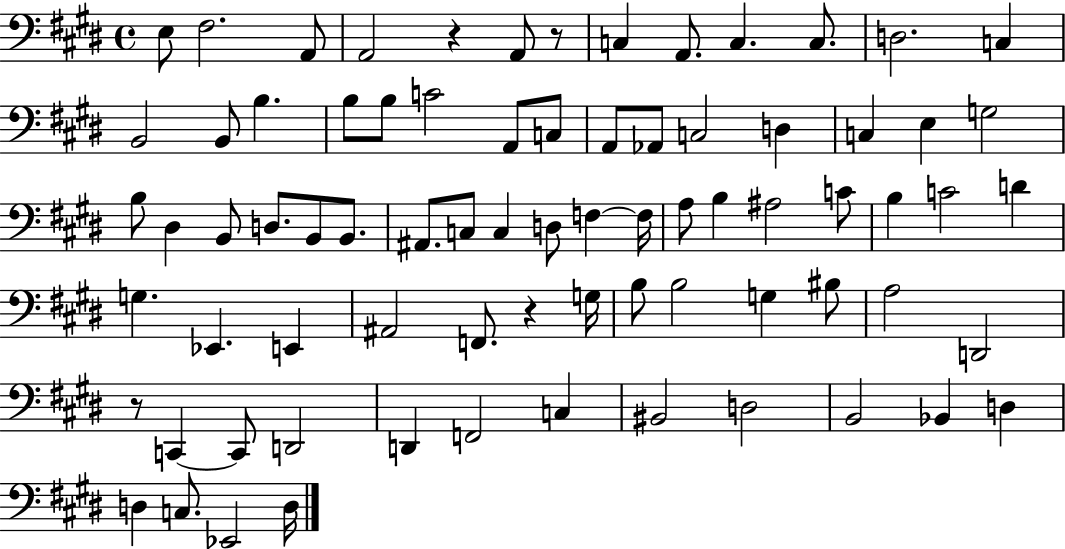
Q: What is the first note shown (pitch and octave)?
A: E3